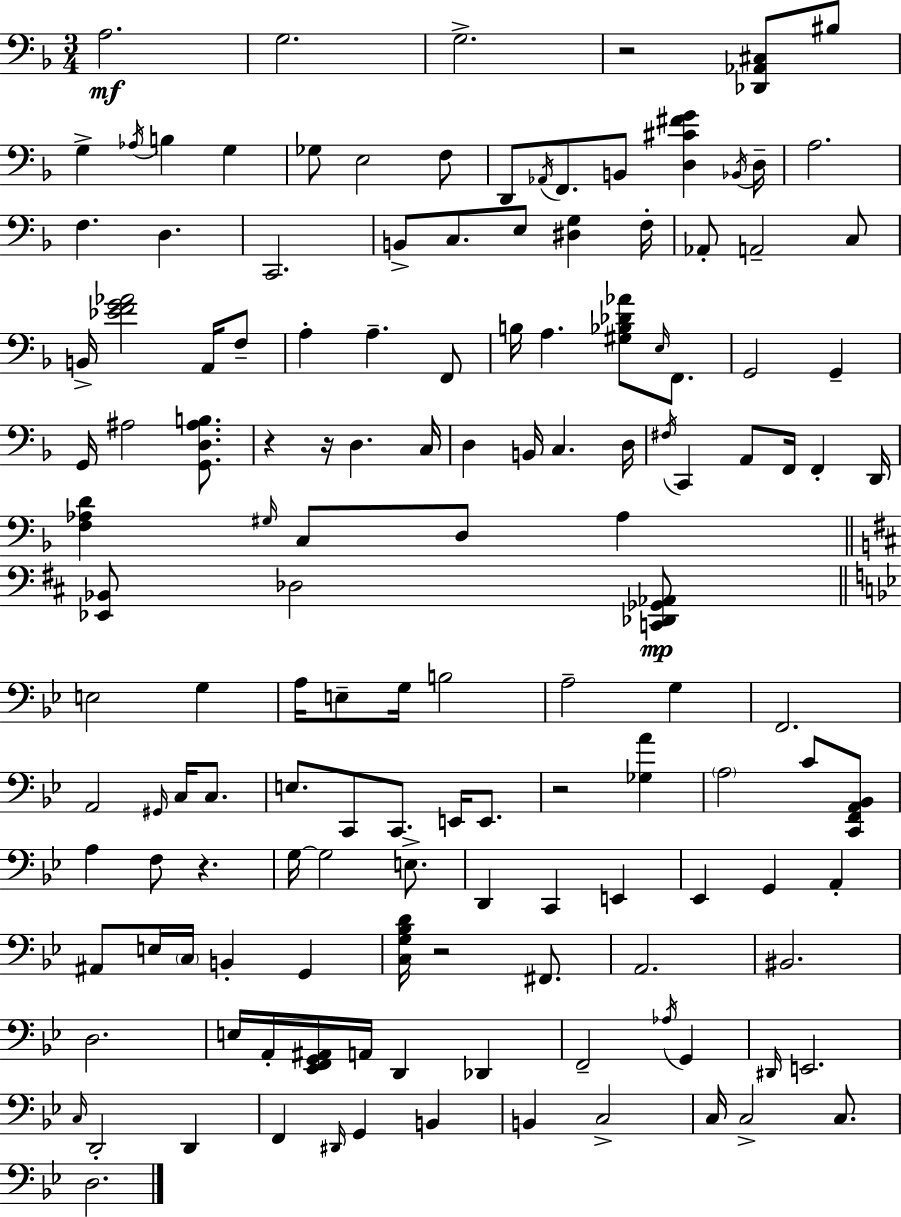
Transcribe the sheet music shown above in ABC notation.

X:1
T:
M:3/4
L:1/8
K:Dm clef=bass
!mf!A,6 | G,6 | !accent!G,6 | z4 [_D,,_A,,^C,] ^B, |
!accent!G,2 {/_A,/2} =B,2 G,2 | _G, E,4 F, | D,, {/_A,,/2} F,,3/2 =B,, [D,^C^FG]2 {/_B,,/2} !tenuto!D,/2 | A,6 |
F,3 D,3 | C,,6 | !accent!=B,, C,3/2 E, [^D,G,]2 .F,/2 | ._A,, !tenuto!=A,,4 C, |
!accent!=B,,/2 [_EFG_A]4 =A,,/2 !tenuto!F, | .A,2 !tenuto!A,3 F,, | =B,/2 A,3 [^G,_B,_D_A] {E,/2} F,,3/2 | G,,4 !tenuto!G,,2 |
G,,/2 ^A,4 [G,,D,^A,=B,]3/2 | z2 z/2 D,3 C,/2 | D,2 =B,,/2 C,3 D,/2 | {/^F,/2} C,,2 A,, =F,,/2 .=F,,2 D,,/2 |
[F,_A,D]2 {^G,/2} C, D, _A,2 ||
K:Bm clef=bass
[_E,,_B,,] _D,4 !mp![=C,,_D,,_G,,_A,,] ||
K:Bb clef=bass
=E,4 G,2 | A,/2 !tenuto!=E, G,/2 =B,4 | !tenuto!A,4 G,2 | F,,6 |
A,,4 {^G,,/2} C,/2 C,3/2 | =E,3/2 C,, C,,3/2 =E,,/2 =E,,3/2 | z4 [_G,A]2 | A,4 C [C,,F,,A,,B,,] |
A,2 F, z3 | G,/2- G,4 !accent!=E,3/2 | D,,2 C,,2 =E,,2 | E,,2 G,,2 .A,,2 |
^A,, =E,/2 C,/2 .=B,,2 G,,2 | [C,G,B,D]/2 z4 ^F,,3/2 | A,,6 | ^B,,6 |
D,6 | =E,/2 .A,,/2 [_E,,F,,G,,^A,,]/2 =A,,/2 D,,2 _D,,2 | !tenuto!F,,4 {/_A,/2} G,,2 | {^D,,/2} =E,,6 |
{C,/2} .D,,4 D,,2 | F,,2 {^D,,/2} G,,2 =B,,2 | =B,,2 !accent!C,4 | C,/2 !accent!C,4 C,3/2 |
D,6 |]